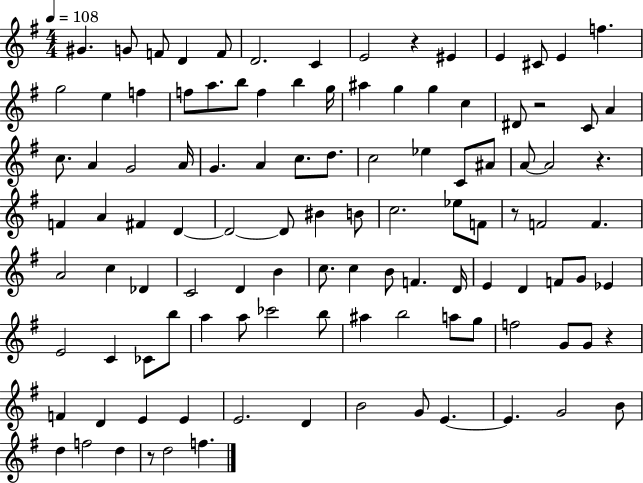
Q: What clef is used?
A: treble